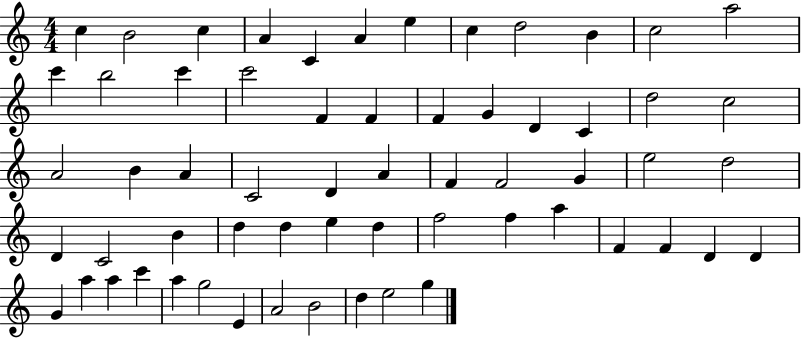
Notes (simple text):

C5/q B4/h C5/q A4/q C4/q A4/q E5/q C5/q D5/h B4/q C5/h A5/h C6/q B5/h C6/q C6/h F4/q F4/q F4/q G4/q D4/q C4/q D5/h C5/h A4/h B4/q A4/q C4/h D4/q A4/q F4/q F4/h G4/q E5/h D5/h D4/q C4/h B4/q D5/q D5/q E5/q D5/q F5/h F5/q A5/q F4/q F4/q D4/q D4/q G4/q A5/q A5/q C6/q A5/q G5/h E4/q A4/h B4/h D5/q E5/h G5/q